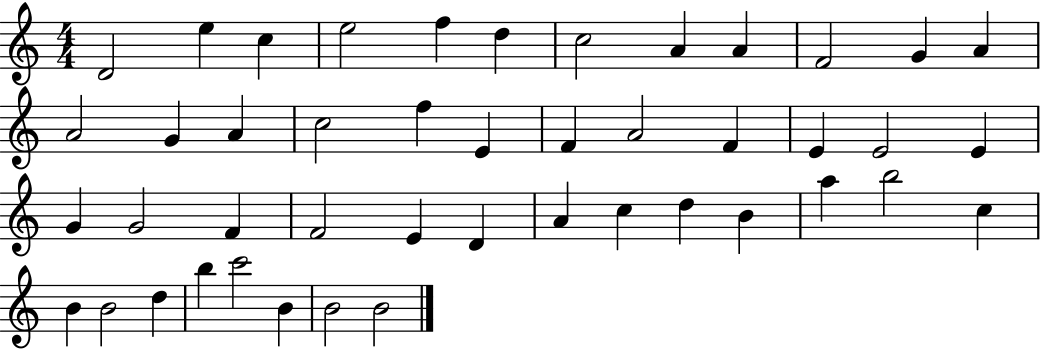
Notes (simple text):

D4/h E5/q C5/q E5/h F5/q D5/q C5/h A4/q A4/q F4/h G4/q A4/q A4/h G4/q A4/q C5/h F5/q E4/q F4/q A4/h F4/q E4/q E4/h E4/q G4/q G4/h F4/q F4/h E4/q D4/q A4/q C5/q D5/q B4/q A5/q B5/h C5/q B4/q B4/h D5/q B5/q C6/h B4/q B4/h B4/h